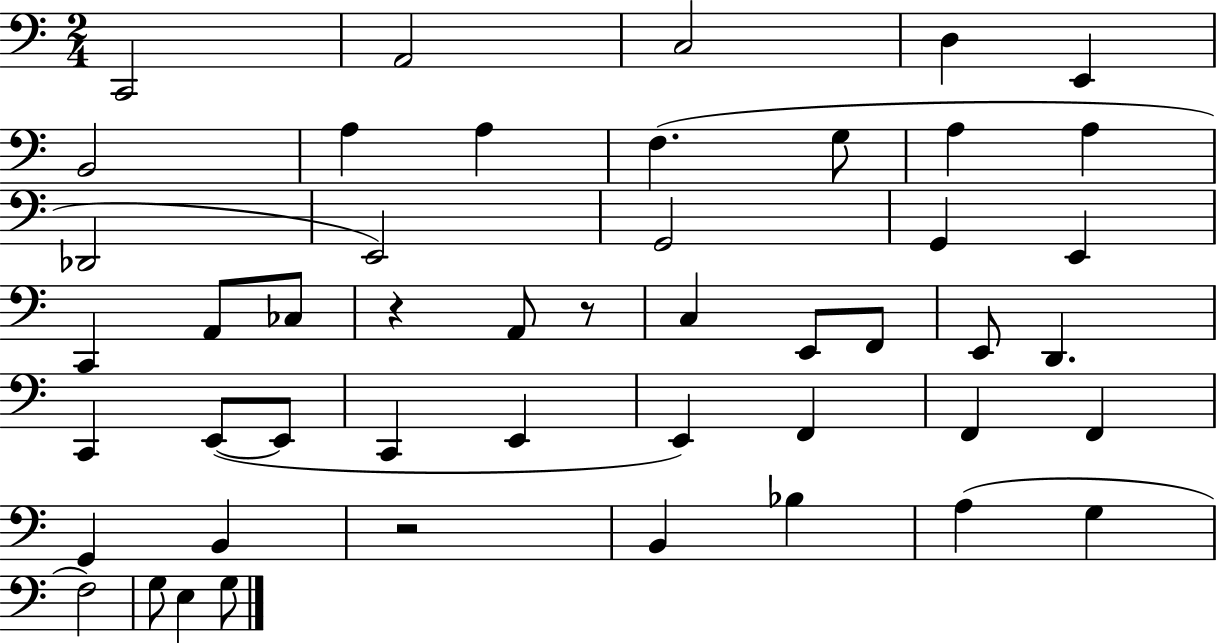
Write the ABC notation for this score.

X:1
T:
M:2/4
L:1/8
K:C clef=bass
C,,4 | A,,4 | C,4 | D,2 E,,2 |
B,,4 | A,2 A,2 | (F,3 G, | A,2 A,2 |
_D,,4 | E,,4) | G,,4 | G,,2 E,,2 |
C,,2 A,, _C, | z2 A,, z | C,2 E,, F,, | E,, D,,3 |
C,,2 (E,,- E,, | C,,2 E,,2 | E,,2) F,,2 | F,,2 F,,2 |
G,,2 B,,2 | z4 | B,,2 _B,2 | (A,2 G,2 |
F,4) | G, E,2 G, |]